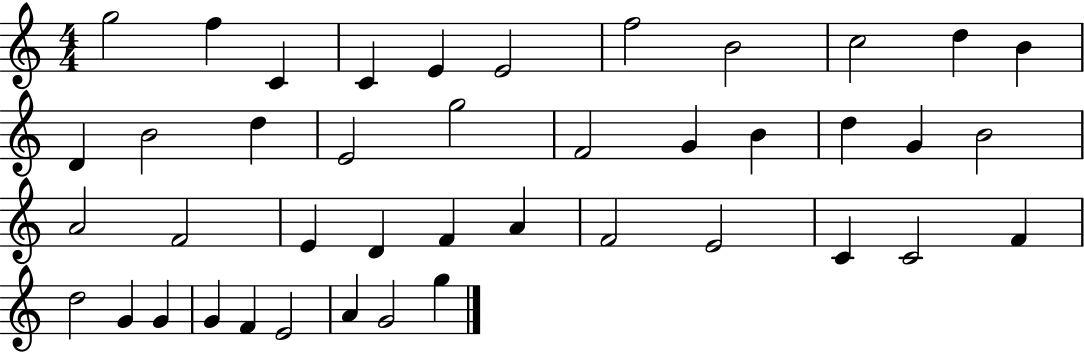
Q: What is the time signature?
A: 4/4